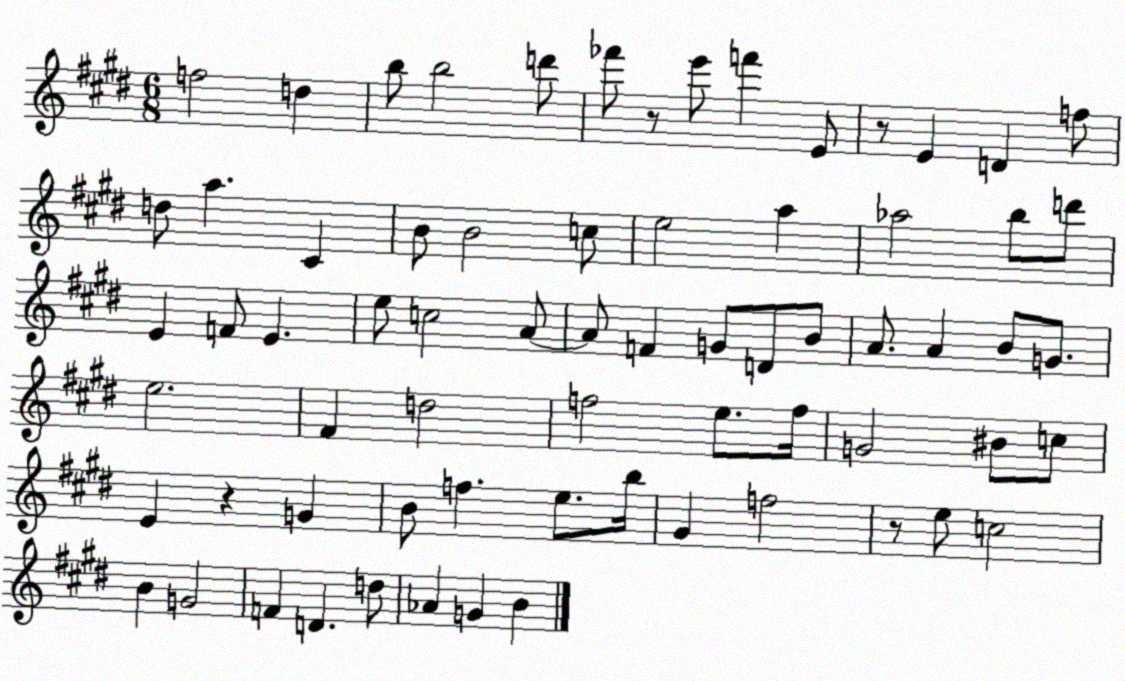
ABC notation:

X:1
T:
M:6/8
L:1/8
K:E
=f4 =d2 | b b4 =d' | _f' z e' =f'2 E | z E2 =D2 =f |
=d a3 C2 | B B4 =c | e4 a2 | _a4 b =d' |
E2 =F E3 | e =c4 A- | A =F2 =G =D B | A3/2 A2 B =G3/2 |
e6 | F2 =d4 | =f4 e3/2 =f/2 | =G4 ^B =c |
E2 z2 =G2 | B =f3 e3/2 b/2 | G2 =f4 | z e =c4 |
B2 =G4 | =F2 =D3 =d | _A2 =G2 B2 |]